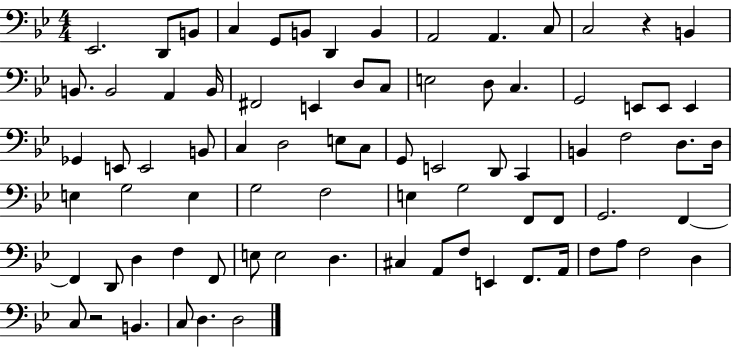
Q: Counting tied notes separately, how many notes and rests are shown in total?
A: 80